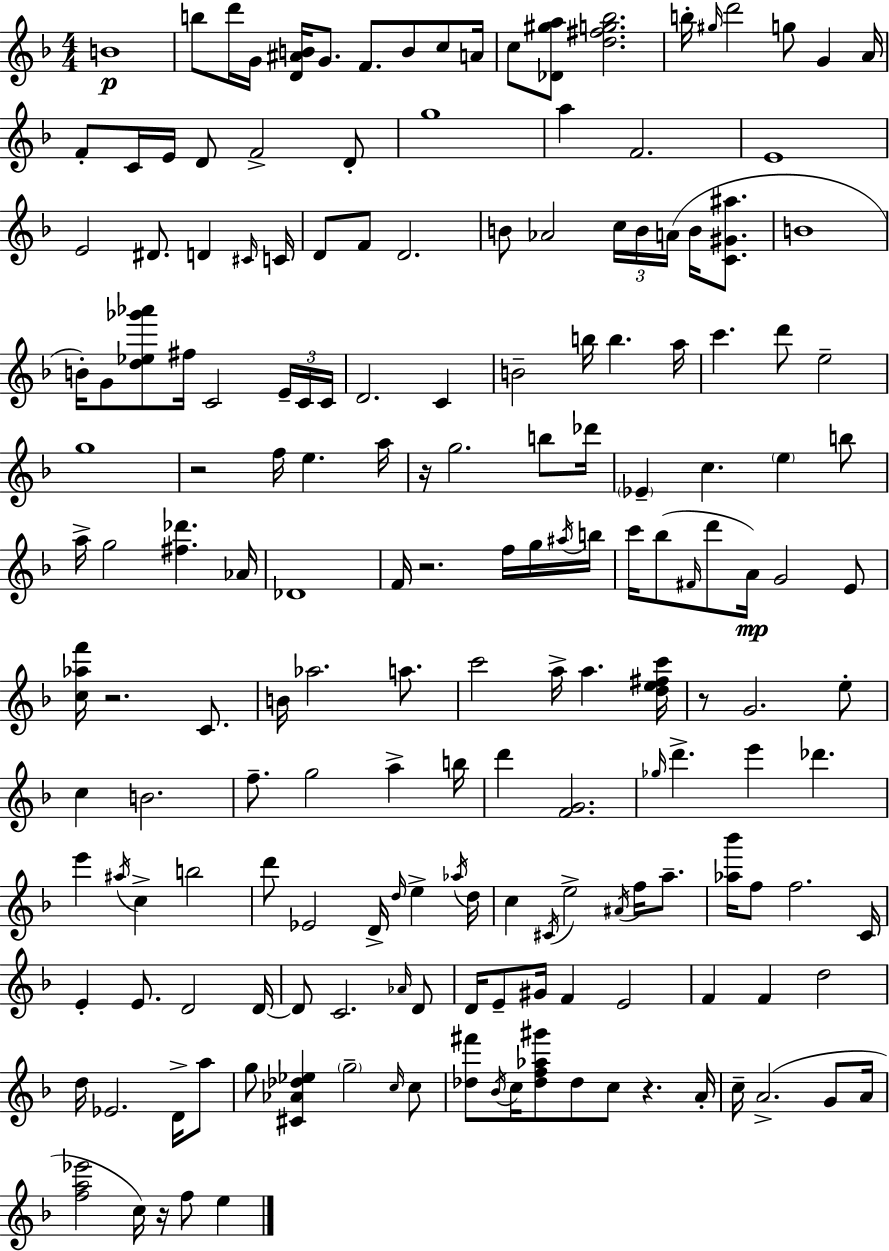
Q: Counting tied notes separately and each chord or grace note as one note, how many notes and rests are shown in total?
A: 181